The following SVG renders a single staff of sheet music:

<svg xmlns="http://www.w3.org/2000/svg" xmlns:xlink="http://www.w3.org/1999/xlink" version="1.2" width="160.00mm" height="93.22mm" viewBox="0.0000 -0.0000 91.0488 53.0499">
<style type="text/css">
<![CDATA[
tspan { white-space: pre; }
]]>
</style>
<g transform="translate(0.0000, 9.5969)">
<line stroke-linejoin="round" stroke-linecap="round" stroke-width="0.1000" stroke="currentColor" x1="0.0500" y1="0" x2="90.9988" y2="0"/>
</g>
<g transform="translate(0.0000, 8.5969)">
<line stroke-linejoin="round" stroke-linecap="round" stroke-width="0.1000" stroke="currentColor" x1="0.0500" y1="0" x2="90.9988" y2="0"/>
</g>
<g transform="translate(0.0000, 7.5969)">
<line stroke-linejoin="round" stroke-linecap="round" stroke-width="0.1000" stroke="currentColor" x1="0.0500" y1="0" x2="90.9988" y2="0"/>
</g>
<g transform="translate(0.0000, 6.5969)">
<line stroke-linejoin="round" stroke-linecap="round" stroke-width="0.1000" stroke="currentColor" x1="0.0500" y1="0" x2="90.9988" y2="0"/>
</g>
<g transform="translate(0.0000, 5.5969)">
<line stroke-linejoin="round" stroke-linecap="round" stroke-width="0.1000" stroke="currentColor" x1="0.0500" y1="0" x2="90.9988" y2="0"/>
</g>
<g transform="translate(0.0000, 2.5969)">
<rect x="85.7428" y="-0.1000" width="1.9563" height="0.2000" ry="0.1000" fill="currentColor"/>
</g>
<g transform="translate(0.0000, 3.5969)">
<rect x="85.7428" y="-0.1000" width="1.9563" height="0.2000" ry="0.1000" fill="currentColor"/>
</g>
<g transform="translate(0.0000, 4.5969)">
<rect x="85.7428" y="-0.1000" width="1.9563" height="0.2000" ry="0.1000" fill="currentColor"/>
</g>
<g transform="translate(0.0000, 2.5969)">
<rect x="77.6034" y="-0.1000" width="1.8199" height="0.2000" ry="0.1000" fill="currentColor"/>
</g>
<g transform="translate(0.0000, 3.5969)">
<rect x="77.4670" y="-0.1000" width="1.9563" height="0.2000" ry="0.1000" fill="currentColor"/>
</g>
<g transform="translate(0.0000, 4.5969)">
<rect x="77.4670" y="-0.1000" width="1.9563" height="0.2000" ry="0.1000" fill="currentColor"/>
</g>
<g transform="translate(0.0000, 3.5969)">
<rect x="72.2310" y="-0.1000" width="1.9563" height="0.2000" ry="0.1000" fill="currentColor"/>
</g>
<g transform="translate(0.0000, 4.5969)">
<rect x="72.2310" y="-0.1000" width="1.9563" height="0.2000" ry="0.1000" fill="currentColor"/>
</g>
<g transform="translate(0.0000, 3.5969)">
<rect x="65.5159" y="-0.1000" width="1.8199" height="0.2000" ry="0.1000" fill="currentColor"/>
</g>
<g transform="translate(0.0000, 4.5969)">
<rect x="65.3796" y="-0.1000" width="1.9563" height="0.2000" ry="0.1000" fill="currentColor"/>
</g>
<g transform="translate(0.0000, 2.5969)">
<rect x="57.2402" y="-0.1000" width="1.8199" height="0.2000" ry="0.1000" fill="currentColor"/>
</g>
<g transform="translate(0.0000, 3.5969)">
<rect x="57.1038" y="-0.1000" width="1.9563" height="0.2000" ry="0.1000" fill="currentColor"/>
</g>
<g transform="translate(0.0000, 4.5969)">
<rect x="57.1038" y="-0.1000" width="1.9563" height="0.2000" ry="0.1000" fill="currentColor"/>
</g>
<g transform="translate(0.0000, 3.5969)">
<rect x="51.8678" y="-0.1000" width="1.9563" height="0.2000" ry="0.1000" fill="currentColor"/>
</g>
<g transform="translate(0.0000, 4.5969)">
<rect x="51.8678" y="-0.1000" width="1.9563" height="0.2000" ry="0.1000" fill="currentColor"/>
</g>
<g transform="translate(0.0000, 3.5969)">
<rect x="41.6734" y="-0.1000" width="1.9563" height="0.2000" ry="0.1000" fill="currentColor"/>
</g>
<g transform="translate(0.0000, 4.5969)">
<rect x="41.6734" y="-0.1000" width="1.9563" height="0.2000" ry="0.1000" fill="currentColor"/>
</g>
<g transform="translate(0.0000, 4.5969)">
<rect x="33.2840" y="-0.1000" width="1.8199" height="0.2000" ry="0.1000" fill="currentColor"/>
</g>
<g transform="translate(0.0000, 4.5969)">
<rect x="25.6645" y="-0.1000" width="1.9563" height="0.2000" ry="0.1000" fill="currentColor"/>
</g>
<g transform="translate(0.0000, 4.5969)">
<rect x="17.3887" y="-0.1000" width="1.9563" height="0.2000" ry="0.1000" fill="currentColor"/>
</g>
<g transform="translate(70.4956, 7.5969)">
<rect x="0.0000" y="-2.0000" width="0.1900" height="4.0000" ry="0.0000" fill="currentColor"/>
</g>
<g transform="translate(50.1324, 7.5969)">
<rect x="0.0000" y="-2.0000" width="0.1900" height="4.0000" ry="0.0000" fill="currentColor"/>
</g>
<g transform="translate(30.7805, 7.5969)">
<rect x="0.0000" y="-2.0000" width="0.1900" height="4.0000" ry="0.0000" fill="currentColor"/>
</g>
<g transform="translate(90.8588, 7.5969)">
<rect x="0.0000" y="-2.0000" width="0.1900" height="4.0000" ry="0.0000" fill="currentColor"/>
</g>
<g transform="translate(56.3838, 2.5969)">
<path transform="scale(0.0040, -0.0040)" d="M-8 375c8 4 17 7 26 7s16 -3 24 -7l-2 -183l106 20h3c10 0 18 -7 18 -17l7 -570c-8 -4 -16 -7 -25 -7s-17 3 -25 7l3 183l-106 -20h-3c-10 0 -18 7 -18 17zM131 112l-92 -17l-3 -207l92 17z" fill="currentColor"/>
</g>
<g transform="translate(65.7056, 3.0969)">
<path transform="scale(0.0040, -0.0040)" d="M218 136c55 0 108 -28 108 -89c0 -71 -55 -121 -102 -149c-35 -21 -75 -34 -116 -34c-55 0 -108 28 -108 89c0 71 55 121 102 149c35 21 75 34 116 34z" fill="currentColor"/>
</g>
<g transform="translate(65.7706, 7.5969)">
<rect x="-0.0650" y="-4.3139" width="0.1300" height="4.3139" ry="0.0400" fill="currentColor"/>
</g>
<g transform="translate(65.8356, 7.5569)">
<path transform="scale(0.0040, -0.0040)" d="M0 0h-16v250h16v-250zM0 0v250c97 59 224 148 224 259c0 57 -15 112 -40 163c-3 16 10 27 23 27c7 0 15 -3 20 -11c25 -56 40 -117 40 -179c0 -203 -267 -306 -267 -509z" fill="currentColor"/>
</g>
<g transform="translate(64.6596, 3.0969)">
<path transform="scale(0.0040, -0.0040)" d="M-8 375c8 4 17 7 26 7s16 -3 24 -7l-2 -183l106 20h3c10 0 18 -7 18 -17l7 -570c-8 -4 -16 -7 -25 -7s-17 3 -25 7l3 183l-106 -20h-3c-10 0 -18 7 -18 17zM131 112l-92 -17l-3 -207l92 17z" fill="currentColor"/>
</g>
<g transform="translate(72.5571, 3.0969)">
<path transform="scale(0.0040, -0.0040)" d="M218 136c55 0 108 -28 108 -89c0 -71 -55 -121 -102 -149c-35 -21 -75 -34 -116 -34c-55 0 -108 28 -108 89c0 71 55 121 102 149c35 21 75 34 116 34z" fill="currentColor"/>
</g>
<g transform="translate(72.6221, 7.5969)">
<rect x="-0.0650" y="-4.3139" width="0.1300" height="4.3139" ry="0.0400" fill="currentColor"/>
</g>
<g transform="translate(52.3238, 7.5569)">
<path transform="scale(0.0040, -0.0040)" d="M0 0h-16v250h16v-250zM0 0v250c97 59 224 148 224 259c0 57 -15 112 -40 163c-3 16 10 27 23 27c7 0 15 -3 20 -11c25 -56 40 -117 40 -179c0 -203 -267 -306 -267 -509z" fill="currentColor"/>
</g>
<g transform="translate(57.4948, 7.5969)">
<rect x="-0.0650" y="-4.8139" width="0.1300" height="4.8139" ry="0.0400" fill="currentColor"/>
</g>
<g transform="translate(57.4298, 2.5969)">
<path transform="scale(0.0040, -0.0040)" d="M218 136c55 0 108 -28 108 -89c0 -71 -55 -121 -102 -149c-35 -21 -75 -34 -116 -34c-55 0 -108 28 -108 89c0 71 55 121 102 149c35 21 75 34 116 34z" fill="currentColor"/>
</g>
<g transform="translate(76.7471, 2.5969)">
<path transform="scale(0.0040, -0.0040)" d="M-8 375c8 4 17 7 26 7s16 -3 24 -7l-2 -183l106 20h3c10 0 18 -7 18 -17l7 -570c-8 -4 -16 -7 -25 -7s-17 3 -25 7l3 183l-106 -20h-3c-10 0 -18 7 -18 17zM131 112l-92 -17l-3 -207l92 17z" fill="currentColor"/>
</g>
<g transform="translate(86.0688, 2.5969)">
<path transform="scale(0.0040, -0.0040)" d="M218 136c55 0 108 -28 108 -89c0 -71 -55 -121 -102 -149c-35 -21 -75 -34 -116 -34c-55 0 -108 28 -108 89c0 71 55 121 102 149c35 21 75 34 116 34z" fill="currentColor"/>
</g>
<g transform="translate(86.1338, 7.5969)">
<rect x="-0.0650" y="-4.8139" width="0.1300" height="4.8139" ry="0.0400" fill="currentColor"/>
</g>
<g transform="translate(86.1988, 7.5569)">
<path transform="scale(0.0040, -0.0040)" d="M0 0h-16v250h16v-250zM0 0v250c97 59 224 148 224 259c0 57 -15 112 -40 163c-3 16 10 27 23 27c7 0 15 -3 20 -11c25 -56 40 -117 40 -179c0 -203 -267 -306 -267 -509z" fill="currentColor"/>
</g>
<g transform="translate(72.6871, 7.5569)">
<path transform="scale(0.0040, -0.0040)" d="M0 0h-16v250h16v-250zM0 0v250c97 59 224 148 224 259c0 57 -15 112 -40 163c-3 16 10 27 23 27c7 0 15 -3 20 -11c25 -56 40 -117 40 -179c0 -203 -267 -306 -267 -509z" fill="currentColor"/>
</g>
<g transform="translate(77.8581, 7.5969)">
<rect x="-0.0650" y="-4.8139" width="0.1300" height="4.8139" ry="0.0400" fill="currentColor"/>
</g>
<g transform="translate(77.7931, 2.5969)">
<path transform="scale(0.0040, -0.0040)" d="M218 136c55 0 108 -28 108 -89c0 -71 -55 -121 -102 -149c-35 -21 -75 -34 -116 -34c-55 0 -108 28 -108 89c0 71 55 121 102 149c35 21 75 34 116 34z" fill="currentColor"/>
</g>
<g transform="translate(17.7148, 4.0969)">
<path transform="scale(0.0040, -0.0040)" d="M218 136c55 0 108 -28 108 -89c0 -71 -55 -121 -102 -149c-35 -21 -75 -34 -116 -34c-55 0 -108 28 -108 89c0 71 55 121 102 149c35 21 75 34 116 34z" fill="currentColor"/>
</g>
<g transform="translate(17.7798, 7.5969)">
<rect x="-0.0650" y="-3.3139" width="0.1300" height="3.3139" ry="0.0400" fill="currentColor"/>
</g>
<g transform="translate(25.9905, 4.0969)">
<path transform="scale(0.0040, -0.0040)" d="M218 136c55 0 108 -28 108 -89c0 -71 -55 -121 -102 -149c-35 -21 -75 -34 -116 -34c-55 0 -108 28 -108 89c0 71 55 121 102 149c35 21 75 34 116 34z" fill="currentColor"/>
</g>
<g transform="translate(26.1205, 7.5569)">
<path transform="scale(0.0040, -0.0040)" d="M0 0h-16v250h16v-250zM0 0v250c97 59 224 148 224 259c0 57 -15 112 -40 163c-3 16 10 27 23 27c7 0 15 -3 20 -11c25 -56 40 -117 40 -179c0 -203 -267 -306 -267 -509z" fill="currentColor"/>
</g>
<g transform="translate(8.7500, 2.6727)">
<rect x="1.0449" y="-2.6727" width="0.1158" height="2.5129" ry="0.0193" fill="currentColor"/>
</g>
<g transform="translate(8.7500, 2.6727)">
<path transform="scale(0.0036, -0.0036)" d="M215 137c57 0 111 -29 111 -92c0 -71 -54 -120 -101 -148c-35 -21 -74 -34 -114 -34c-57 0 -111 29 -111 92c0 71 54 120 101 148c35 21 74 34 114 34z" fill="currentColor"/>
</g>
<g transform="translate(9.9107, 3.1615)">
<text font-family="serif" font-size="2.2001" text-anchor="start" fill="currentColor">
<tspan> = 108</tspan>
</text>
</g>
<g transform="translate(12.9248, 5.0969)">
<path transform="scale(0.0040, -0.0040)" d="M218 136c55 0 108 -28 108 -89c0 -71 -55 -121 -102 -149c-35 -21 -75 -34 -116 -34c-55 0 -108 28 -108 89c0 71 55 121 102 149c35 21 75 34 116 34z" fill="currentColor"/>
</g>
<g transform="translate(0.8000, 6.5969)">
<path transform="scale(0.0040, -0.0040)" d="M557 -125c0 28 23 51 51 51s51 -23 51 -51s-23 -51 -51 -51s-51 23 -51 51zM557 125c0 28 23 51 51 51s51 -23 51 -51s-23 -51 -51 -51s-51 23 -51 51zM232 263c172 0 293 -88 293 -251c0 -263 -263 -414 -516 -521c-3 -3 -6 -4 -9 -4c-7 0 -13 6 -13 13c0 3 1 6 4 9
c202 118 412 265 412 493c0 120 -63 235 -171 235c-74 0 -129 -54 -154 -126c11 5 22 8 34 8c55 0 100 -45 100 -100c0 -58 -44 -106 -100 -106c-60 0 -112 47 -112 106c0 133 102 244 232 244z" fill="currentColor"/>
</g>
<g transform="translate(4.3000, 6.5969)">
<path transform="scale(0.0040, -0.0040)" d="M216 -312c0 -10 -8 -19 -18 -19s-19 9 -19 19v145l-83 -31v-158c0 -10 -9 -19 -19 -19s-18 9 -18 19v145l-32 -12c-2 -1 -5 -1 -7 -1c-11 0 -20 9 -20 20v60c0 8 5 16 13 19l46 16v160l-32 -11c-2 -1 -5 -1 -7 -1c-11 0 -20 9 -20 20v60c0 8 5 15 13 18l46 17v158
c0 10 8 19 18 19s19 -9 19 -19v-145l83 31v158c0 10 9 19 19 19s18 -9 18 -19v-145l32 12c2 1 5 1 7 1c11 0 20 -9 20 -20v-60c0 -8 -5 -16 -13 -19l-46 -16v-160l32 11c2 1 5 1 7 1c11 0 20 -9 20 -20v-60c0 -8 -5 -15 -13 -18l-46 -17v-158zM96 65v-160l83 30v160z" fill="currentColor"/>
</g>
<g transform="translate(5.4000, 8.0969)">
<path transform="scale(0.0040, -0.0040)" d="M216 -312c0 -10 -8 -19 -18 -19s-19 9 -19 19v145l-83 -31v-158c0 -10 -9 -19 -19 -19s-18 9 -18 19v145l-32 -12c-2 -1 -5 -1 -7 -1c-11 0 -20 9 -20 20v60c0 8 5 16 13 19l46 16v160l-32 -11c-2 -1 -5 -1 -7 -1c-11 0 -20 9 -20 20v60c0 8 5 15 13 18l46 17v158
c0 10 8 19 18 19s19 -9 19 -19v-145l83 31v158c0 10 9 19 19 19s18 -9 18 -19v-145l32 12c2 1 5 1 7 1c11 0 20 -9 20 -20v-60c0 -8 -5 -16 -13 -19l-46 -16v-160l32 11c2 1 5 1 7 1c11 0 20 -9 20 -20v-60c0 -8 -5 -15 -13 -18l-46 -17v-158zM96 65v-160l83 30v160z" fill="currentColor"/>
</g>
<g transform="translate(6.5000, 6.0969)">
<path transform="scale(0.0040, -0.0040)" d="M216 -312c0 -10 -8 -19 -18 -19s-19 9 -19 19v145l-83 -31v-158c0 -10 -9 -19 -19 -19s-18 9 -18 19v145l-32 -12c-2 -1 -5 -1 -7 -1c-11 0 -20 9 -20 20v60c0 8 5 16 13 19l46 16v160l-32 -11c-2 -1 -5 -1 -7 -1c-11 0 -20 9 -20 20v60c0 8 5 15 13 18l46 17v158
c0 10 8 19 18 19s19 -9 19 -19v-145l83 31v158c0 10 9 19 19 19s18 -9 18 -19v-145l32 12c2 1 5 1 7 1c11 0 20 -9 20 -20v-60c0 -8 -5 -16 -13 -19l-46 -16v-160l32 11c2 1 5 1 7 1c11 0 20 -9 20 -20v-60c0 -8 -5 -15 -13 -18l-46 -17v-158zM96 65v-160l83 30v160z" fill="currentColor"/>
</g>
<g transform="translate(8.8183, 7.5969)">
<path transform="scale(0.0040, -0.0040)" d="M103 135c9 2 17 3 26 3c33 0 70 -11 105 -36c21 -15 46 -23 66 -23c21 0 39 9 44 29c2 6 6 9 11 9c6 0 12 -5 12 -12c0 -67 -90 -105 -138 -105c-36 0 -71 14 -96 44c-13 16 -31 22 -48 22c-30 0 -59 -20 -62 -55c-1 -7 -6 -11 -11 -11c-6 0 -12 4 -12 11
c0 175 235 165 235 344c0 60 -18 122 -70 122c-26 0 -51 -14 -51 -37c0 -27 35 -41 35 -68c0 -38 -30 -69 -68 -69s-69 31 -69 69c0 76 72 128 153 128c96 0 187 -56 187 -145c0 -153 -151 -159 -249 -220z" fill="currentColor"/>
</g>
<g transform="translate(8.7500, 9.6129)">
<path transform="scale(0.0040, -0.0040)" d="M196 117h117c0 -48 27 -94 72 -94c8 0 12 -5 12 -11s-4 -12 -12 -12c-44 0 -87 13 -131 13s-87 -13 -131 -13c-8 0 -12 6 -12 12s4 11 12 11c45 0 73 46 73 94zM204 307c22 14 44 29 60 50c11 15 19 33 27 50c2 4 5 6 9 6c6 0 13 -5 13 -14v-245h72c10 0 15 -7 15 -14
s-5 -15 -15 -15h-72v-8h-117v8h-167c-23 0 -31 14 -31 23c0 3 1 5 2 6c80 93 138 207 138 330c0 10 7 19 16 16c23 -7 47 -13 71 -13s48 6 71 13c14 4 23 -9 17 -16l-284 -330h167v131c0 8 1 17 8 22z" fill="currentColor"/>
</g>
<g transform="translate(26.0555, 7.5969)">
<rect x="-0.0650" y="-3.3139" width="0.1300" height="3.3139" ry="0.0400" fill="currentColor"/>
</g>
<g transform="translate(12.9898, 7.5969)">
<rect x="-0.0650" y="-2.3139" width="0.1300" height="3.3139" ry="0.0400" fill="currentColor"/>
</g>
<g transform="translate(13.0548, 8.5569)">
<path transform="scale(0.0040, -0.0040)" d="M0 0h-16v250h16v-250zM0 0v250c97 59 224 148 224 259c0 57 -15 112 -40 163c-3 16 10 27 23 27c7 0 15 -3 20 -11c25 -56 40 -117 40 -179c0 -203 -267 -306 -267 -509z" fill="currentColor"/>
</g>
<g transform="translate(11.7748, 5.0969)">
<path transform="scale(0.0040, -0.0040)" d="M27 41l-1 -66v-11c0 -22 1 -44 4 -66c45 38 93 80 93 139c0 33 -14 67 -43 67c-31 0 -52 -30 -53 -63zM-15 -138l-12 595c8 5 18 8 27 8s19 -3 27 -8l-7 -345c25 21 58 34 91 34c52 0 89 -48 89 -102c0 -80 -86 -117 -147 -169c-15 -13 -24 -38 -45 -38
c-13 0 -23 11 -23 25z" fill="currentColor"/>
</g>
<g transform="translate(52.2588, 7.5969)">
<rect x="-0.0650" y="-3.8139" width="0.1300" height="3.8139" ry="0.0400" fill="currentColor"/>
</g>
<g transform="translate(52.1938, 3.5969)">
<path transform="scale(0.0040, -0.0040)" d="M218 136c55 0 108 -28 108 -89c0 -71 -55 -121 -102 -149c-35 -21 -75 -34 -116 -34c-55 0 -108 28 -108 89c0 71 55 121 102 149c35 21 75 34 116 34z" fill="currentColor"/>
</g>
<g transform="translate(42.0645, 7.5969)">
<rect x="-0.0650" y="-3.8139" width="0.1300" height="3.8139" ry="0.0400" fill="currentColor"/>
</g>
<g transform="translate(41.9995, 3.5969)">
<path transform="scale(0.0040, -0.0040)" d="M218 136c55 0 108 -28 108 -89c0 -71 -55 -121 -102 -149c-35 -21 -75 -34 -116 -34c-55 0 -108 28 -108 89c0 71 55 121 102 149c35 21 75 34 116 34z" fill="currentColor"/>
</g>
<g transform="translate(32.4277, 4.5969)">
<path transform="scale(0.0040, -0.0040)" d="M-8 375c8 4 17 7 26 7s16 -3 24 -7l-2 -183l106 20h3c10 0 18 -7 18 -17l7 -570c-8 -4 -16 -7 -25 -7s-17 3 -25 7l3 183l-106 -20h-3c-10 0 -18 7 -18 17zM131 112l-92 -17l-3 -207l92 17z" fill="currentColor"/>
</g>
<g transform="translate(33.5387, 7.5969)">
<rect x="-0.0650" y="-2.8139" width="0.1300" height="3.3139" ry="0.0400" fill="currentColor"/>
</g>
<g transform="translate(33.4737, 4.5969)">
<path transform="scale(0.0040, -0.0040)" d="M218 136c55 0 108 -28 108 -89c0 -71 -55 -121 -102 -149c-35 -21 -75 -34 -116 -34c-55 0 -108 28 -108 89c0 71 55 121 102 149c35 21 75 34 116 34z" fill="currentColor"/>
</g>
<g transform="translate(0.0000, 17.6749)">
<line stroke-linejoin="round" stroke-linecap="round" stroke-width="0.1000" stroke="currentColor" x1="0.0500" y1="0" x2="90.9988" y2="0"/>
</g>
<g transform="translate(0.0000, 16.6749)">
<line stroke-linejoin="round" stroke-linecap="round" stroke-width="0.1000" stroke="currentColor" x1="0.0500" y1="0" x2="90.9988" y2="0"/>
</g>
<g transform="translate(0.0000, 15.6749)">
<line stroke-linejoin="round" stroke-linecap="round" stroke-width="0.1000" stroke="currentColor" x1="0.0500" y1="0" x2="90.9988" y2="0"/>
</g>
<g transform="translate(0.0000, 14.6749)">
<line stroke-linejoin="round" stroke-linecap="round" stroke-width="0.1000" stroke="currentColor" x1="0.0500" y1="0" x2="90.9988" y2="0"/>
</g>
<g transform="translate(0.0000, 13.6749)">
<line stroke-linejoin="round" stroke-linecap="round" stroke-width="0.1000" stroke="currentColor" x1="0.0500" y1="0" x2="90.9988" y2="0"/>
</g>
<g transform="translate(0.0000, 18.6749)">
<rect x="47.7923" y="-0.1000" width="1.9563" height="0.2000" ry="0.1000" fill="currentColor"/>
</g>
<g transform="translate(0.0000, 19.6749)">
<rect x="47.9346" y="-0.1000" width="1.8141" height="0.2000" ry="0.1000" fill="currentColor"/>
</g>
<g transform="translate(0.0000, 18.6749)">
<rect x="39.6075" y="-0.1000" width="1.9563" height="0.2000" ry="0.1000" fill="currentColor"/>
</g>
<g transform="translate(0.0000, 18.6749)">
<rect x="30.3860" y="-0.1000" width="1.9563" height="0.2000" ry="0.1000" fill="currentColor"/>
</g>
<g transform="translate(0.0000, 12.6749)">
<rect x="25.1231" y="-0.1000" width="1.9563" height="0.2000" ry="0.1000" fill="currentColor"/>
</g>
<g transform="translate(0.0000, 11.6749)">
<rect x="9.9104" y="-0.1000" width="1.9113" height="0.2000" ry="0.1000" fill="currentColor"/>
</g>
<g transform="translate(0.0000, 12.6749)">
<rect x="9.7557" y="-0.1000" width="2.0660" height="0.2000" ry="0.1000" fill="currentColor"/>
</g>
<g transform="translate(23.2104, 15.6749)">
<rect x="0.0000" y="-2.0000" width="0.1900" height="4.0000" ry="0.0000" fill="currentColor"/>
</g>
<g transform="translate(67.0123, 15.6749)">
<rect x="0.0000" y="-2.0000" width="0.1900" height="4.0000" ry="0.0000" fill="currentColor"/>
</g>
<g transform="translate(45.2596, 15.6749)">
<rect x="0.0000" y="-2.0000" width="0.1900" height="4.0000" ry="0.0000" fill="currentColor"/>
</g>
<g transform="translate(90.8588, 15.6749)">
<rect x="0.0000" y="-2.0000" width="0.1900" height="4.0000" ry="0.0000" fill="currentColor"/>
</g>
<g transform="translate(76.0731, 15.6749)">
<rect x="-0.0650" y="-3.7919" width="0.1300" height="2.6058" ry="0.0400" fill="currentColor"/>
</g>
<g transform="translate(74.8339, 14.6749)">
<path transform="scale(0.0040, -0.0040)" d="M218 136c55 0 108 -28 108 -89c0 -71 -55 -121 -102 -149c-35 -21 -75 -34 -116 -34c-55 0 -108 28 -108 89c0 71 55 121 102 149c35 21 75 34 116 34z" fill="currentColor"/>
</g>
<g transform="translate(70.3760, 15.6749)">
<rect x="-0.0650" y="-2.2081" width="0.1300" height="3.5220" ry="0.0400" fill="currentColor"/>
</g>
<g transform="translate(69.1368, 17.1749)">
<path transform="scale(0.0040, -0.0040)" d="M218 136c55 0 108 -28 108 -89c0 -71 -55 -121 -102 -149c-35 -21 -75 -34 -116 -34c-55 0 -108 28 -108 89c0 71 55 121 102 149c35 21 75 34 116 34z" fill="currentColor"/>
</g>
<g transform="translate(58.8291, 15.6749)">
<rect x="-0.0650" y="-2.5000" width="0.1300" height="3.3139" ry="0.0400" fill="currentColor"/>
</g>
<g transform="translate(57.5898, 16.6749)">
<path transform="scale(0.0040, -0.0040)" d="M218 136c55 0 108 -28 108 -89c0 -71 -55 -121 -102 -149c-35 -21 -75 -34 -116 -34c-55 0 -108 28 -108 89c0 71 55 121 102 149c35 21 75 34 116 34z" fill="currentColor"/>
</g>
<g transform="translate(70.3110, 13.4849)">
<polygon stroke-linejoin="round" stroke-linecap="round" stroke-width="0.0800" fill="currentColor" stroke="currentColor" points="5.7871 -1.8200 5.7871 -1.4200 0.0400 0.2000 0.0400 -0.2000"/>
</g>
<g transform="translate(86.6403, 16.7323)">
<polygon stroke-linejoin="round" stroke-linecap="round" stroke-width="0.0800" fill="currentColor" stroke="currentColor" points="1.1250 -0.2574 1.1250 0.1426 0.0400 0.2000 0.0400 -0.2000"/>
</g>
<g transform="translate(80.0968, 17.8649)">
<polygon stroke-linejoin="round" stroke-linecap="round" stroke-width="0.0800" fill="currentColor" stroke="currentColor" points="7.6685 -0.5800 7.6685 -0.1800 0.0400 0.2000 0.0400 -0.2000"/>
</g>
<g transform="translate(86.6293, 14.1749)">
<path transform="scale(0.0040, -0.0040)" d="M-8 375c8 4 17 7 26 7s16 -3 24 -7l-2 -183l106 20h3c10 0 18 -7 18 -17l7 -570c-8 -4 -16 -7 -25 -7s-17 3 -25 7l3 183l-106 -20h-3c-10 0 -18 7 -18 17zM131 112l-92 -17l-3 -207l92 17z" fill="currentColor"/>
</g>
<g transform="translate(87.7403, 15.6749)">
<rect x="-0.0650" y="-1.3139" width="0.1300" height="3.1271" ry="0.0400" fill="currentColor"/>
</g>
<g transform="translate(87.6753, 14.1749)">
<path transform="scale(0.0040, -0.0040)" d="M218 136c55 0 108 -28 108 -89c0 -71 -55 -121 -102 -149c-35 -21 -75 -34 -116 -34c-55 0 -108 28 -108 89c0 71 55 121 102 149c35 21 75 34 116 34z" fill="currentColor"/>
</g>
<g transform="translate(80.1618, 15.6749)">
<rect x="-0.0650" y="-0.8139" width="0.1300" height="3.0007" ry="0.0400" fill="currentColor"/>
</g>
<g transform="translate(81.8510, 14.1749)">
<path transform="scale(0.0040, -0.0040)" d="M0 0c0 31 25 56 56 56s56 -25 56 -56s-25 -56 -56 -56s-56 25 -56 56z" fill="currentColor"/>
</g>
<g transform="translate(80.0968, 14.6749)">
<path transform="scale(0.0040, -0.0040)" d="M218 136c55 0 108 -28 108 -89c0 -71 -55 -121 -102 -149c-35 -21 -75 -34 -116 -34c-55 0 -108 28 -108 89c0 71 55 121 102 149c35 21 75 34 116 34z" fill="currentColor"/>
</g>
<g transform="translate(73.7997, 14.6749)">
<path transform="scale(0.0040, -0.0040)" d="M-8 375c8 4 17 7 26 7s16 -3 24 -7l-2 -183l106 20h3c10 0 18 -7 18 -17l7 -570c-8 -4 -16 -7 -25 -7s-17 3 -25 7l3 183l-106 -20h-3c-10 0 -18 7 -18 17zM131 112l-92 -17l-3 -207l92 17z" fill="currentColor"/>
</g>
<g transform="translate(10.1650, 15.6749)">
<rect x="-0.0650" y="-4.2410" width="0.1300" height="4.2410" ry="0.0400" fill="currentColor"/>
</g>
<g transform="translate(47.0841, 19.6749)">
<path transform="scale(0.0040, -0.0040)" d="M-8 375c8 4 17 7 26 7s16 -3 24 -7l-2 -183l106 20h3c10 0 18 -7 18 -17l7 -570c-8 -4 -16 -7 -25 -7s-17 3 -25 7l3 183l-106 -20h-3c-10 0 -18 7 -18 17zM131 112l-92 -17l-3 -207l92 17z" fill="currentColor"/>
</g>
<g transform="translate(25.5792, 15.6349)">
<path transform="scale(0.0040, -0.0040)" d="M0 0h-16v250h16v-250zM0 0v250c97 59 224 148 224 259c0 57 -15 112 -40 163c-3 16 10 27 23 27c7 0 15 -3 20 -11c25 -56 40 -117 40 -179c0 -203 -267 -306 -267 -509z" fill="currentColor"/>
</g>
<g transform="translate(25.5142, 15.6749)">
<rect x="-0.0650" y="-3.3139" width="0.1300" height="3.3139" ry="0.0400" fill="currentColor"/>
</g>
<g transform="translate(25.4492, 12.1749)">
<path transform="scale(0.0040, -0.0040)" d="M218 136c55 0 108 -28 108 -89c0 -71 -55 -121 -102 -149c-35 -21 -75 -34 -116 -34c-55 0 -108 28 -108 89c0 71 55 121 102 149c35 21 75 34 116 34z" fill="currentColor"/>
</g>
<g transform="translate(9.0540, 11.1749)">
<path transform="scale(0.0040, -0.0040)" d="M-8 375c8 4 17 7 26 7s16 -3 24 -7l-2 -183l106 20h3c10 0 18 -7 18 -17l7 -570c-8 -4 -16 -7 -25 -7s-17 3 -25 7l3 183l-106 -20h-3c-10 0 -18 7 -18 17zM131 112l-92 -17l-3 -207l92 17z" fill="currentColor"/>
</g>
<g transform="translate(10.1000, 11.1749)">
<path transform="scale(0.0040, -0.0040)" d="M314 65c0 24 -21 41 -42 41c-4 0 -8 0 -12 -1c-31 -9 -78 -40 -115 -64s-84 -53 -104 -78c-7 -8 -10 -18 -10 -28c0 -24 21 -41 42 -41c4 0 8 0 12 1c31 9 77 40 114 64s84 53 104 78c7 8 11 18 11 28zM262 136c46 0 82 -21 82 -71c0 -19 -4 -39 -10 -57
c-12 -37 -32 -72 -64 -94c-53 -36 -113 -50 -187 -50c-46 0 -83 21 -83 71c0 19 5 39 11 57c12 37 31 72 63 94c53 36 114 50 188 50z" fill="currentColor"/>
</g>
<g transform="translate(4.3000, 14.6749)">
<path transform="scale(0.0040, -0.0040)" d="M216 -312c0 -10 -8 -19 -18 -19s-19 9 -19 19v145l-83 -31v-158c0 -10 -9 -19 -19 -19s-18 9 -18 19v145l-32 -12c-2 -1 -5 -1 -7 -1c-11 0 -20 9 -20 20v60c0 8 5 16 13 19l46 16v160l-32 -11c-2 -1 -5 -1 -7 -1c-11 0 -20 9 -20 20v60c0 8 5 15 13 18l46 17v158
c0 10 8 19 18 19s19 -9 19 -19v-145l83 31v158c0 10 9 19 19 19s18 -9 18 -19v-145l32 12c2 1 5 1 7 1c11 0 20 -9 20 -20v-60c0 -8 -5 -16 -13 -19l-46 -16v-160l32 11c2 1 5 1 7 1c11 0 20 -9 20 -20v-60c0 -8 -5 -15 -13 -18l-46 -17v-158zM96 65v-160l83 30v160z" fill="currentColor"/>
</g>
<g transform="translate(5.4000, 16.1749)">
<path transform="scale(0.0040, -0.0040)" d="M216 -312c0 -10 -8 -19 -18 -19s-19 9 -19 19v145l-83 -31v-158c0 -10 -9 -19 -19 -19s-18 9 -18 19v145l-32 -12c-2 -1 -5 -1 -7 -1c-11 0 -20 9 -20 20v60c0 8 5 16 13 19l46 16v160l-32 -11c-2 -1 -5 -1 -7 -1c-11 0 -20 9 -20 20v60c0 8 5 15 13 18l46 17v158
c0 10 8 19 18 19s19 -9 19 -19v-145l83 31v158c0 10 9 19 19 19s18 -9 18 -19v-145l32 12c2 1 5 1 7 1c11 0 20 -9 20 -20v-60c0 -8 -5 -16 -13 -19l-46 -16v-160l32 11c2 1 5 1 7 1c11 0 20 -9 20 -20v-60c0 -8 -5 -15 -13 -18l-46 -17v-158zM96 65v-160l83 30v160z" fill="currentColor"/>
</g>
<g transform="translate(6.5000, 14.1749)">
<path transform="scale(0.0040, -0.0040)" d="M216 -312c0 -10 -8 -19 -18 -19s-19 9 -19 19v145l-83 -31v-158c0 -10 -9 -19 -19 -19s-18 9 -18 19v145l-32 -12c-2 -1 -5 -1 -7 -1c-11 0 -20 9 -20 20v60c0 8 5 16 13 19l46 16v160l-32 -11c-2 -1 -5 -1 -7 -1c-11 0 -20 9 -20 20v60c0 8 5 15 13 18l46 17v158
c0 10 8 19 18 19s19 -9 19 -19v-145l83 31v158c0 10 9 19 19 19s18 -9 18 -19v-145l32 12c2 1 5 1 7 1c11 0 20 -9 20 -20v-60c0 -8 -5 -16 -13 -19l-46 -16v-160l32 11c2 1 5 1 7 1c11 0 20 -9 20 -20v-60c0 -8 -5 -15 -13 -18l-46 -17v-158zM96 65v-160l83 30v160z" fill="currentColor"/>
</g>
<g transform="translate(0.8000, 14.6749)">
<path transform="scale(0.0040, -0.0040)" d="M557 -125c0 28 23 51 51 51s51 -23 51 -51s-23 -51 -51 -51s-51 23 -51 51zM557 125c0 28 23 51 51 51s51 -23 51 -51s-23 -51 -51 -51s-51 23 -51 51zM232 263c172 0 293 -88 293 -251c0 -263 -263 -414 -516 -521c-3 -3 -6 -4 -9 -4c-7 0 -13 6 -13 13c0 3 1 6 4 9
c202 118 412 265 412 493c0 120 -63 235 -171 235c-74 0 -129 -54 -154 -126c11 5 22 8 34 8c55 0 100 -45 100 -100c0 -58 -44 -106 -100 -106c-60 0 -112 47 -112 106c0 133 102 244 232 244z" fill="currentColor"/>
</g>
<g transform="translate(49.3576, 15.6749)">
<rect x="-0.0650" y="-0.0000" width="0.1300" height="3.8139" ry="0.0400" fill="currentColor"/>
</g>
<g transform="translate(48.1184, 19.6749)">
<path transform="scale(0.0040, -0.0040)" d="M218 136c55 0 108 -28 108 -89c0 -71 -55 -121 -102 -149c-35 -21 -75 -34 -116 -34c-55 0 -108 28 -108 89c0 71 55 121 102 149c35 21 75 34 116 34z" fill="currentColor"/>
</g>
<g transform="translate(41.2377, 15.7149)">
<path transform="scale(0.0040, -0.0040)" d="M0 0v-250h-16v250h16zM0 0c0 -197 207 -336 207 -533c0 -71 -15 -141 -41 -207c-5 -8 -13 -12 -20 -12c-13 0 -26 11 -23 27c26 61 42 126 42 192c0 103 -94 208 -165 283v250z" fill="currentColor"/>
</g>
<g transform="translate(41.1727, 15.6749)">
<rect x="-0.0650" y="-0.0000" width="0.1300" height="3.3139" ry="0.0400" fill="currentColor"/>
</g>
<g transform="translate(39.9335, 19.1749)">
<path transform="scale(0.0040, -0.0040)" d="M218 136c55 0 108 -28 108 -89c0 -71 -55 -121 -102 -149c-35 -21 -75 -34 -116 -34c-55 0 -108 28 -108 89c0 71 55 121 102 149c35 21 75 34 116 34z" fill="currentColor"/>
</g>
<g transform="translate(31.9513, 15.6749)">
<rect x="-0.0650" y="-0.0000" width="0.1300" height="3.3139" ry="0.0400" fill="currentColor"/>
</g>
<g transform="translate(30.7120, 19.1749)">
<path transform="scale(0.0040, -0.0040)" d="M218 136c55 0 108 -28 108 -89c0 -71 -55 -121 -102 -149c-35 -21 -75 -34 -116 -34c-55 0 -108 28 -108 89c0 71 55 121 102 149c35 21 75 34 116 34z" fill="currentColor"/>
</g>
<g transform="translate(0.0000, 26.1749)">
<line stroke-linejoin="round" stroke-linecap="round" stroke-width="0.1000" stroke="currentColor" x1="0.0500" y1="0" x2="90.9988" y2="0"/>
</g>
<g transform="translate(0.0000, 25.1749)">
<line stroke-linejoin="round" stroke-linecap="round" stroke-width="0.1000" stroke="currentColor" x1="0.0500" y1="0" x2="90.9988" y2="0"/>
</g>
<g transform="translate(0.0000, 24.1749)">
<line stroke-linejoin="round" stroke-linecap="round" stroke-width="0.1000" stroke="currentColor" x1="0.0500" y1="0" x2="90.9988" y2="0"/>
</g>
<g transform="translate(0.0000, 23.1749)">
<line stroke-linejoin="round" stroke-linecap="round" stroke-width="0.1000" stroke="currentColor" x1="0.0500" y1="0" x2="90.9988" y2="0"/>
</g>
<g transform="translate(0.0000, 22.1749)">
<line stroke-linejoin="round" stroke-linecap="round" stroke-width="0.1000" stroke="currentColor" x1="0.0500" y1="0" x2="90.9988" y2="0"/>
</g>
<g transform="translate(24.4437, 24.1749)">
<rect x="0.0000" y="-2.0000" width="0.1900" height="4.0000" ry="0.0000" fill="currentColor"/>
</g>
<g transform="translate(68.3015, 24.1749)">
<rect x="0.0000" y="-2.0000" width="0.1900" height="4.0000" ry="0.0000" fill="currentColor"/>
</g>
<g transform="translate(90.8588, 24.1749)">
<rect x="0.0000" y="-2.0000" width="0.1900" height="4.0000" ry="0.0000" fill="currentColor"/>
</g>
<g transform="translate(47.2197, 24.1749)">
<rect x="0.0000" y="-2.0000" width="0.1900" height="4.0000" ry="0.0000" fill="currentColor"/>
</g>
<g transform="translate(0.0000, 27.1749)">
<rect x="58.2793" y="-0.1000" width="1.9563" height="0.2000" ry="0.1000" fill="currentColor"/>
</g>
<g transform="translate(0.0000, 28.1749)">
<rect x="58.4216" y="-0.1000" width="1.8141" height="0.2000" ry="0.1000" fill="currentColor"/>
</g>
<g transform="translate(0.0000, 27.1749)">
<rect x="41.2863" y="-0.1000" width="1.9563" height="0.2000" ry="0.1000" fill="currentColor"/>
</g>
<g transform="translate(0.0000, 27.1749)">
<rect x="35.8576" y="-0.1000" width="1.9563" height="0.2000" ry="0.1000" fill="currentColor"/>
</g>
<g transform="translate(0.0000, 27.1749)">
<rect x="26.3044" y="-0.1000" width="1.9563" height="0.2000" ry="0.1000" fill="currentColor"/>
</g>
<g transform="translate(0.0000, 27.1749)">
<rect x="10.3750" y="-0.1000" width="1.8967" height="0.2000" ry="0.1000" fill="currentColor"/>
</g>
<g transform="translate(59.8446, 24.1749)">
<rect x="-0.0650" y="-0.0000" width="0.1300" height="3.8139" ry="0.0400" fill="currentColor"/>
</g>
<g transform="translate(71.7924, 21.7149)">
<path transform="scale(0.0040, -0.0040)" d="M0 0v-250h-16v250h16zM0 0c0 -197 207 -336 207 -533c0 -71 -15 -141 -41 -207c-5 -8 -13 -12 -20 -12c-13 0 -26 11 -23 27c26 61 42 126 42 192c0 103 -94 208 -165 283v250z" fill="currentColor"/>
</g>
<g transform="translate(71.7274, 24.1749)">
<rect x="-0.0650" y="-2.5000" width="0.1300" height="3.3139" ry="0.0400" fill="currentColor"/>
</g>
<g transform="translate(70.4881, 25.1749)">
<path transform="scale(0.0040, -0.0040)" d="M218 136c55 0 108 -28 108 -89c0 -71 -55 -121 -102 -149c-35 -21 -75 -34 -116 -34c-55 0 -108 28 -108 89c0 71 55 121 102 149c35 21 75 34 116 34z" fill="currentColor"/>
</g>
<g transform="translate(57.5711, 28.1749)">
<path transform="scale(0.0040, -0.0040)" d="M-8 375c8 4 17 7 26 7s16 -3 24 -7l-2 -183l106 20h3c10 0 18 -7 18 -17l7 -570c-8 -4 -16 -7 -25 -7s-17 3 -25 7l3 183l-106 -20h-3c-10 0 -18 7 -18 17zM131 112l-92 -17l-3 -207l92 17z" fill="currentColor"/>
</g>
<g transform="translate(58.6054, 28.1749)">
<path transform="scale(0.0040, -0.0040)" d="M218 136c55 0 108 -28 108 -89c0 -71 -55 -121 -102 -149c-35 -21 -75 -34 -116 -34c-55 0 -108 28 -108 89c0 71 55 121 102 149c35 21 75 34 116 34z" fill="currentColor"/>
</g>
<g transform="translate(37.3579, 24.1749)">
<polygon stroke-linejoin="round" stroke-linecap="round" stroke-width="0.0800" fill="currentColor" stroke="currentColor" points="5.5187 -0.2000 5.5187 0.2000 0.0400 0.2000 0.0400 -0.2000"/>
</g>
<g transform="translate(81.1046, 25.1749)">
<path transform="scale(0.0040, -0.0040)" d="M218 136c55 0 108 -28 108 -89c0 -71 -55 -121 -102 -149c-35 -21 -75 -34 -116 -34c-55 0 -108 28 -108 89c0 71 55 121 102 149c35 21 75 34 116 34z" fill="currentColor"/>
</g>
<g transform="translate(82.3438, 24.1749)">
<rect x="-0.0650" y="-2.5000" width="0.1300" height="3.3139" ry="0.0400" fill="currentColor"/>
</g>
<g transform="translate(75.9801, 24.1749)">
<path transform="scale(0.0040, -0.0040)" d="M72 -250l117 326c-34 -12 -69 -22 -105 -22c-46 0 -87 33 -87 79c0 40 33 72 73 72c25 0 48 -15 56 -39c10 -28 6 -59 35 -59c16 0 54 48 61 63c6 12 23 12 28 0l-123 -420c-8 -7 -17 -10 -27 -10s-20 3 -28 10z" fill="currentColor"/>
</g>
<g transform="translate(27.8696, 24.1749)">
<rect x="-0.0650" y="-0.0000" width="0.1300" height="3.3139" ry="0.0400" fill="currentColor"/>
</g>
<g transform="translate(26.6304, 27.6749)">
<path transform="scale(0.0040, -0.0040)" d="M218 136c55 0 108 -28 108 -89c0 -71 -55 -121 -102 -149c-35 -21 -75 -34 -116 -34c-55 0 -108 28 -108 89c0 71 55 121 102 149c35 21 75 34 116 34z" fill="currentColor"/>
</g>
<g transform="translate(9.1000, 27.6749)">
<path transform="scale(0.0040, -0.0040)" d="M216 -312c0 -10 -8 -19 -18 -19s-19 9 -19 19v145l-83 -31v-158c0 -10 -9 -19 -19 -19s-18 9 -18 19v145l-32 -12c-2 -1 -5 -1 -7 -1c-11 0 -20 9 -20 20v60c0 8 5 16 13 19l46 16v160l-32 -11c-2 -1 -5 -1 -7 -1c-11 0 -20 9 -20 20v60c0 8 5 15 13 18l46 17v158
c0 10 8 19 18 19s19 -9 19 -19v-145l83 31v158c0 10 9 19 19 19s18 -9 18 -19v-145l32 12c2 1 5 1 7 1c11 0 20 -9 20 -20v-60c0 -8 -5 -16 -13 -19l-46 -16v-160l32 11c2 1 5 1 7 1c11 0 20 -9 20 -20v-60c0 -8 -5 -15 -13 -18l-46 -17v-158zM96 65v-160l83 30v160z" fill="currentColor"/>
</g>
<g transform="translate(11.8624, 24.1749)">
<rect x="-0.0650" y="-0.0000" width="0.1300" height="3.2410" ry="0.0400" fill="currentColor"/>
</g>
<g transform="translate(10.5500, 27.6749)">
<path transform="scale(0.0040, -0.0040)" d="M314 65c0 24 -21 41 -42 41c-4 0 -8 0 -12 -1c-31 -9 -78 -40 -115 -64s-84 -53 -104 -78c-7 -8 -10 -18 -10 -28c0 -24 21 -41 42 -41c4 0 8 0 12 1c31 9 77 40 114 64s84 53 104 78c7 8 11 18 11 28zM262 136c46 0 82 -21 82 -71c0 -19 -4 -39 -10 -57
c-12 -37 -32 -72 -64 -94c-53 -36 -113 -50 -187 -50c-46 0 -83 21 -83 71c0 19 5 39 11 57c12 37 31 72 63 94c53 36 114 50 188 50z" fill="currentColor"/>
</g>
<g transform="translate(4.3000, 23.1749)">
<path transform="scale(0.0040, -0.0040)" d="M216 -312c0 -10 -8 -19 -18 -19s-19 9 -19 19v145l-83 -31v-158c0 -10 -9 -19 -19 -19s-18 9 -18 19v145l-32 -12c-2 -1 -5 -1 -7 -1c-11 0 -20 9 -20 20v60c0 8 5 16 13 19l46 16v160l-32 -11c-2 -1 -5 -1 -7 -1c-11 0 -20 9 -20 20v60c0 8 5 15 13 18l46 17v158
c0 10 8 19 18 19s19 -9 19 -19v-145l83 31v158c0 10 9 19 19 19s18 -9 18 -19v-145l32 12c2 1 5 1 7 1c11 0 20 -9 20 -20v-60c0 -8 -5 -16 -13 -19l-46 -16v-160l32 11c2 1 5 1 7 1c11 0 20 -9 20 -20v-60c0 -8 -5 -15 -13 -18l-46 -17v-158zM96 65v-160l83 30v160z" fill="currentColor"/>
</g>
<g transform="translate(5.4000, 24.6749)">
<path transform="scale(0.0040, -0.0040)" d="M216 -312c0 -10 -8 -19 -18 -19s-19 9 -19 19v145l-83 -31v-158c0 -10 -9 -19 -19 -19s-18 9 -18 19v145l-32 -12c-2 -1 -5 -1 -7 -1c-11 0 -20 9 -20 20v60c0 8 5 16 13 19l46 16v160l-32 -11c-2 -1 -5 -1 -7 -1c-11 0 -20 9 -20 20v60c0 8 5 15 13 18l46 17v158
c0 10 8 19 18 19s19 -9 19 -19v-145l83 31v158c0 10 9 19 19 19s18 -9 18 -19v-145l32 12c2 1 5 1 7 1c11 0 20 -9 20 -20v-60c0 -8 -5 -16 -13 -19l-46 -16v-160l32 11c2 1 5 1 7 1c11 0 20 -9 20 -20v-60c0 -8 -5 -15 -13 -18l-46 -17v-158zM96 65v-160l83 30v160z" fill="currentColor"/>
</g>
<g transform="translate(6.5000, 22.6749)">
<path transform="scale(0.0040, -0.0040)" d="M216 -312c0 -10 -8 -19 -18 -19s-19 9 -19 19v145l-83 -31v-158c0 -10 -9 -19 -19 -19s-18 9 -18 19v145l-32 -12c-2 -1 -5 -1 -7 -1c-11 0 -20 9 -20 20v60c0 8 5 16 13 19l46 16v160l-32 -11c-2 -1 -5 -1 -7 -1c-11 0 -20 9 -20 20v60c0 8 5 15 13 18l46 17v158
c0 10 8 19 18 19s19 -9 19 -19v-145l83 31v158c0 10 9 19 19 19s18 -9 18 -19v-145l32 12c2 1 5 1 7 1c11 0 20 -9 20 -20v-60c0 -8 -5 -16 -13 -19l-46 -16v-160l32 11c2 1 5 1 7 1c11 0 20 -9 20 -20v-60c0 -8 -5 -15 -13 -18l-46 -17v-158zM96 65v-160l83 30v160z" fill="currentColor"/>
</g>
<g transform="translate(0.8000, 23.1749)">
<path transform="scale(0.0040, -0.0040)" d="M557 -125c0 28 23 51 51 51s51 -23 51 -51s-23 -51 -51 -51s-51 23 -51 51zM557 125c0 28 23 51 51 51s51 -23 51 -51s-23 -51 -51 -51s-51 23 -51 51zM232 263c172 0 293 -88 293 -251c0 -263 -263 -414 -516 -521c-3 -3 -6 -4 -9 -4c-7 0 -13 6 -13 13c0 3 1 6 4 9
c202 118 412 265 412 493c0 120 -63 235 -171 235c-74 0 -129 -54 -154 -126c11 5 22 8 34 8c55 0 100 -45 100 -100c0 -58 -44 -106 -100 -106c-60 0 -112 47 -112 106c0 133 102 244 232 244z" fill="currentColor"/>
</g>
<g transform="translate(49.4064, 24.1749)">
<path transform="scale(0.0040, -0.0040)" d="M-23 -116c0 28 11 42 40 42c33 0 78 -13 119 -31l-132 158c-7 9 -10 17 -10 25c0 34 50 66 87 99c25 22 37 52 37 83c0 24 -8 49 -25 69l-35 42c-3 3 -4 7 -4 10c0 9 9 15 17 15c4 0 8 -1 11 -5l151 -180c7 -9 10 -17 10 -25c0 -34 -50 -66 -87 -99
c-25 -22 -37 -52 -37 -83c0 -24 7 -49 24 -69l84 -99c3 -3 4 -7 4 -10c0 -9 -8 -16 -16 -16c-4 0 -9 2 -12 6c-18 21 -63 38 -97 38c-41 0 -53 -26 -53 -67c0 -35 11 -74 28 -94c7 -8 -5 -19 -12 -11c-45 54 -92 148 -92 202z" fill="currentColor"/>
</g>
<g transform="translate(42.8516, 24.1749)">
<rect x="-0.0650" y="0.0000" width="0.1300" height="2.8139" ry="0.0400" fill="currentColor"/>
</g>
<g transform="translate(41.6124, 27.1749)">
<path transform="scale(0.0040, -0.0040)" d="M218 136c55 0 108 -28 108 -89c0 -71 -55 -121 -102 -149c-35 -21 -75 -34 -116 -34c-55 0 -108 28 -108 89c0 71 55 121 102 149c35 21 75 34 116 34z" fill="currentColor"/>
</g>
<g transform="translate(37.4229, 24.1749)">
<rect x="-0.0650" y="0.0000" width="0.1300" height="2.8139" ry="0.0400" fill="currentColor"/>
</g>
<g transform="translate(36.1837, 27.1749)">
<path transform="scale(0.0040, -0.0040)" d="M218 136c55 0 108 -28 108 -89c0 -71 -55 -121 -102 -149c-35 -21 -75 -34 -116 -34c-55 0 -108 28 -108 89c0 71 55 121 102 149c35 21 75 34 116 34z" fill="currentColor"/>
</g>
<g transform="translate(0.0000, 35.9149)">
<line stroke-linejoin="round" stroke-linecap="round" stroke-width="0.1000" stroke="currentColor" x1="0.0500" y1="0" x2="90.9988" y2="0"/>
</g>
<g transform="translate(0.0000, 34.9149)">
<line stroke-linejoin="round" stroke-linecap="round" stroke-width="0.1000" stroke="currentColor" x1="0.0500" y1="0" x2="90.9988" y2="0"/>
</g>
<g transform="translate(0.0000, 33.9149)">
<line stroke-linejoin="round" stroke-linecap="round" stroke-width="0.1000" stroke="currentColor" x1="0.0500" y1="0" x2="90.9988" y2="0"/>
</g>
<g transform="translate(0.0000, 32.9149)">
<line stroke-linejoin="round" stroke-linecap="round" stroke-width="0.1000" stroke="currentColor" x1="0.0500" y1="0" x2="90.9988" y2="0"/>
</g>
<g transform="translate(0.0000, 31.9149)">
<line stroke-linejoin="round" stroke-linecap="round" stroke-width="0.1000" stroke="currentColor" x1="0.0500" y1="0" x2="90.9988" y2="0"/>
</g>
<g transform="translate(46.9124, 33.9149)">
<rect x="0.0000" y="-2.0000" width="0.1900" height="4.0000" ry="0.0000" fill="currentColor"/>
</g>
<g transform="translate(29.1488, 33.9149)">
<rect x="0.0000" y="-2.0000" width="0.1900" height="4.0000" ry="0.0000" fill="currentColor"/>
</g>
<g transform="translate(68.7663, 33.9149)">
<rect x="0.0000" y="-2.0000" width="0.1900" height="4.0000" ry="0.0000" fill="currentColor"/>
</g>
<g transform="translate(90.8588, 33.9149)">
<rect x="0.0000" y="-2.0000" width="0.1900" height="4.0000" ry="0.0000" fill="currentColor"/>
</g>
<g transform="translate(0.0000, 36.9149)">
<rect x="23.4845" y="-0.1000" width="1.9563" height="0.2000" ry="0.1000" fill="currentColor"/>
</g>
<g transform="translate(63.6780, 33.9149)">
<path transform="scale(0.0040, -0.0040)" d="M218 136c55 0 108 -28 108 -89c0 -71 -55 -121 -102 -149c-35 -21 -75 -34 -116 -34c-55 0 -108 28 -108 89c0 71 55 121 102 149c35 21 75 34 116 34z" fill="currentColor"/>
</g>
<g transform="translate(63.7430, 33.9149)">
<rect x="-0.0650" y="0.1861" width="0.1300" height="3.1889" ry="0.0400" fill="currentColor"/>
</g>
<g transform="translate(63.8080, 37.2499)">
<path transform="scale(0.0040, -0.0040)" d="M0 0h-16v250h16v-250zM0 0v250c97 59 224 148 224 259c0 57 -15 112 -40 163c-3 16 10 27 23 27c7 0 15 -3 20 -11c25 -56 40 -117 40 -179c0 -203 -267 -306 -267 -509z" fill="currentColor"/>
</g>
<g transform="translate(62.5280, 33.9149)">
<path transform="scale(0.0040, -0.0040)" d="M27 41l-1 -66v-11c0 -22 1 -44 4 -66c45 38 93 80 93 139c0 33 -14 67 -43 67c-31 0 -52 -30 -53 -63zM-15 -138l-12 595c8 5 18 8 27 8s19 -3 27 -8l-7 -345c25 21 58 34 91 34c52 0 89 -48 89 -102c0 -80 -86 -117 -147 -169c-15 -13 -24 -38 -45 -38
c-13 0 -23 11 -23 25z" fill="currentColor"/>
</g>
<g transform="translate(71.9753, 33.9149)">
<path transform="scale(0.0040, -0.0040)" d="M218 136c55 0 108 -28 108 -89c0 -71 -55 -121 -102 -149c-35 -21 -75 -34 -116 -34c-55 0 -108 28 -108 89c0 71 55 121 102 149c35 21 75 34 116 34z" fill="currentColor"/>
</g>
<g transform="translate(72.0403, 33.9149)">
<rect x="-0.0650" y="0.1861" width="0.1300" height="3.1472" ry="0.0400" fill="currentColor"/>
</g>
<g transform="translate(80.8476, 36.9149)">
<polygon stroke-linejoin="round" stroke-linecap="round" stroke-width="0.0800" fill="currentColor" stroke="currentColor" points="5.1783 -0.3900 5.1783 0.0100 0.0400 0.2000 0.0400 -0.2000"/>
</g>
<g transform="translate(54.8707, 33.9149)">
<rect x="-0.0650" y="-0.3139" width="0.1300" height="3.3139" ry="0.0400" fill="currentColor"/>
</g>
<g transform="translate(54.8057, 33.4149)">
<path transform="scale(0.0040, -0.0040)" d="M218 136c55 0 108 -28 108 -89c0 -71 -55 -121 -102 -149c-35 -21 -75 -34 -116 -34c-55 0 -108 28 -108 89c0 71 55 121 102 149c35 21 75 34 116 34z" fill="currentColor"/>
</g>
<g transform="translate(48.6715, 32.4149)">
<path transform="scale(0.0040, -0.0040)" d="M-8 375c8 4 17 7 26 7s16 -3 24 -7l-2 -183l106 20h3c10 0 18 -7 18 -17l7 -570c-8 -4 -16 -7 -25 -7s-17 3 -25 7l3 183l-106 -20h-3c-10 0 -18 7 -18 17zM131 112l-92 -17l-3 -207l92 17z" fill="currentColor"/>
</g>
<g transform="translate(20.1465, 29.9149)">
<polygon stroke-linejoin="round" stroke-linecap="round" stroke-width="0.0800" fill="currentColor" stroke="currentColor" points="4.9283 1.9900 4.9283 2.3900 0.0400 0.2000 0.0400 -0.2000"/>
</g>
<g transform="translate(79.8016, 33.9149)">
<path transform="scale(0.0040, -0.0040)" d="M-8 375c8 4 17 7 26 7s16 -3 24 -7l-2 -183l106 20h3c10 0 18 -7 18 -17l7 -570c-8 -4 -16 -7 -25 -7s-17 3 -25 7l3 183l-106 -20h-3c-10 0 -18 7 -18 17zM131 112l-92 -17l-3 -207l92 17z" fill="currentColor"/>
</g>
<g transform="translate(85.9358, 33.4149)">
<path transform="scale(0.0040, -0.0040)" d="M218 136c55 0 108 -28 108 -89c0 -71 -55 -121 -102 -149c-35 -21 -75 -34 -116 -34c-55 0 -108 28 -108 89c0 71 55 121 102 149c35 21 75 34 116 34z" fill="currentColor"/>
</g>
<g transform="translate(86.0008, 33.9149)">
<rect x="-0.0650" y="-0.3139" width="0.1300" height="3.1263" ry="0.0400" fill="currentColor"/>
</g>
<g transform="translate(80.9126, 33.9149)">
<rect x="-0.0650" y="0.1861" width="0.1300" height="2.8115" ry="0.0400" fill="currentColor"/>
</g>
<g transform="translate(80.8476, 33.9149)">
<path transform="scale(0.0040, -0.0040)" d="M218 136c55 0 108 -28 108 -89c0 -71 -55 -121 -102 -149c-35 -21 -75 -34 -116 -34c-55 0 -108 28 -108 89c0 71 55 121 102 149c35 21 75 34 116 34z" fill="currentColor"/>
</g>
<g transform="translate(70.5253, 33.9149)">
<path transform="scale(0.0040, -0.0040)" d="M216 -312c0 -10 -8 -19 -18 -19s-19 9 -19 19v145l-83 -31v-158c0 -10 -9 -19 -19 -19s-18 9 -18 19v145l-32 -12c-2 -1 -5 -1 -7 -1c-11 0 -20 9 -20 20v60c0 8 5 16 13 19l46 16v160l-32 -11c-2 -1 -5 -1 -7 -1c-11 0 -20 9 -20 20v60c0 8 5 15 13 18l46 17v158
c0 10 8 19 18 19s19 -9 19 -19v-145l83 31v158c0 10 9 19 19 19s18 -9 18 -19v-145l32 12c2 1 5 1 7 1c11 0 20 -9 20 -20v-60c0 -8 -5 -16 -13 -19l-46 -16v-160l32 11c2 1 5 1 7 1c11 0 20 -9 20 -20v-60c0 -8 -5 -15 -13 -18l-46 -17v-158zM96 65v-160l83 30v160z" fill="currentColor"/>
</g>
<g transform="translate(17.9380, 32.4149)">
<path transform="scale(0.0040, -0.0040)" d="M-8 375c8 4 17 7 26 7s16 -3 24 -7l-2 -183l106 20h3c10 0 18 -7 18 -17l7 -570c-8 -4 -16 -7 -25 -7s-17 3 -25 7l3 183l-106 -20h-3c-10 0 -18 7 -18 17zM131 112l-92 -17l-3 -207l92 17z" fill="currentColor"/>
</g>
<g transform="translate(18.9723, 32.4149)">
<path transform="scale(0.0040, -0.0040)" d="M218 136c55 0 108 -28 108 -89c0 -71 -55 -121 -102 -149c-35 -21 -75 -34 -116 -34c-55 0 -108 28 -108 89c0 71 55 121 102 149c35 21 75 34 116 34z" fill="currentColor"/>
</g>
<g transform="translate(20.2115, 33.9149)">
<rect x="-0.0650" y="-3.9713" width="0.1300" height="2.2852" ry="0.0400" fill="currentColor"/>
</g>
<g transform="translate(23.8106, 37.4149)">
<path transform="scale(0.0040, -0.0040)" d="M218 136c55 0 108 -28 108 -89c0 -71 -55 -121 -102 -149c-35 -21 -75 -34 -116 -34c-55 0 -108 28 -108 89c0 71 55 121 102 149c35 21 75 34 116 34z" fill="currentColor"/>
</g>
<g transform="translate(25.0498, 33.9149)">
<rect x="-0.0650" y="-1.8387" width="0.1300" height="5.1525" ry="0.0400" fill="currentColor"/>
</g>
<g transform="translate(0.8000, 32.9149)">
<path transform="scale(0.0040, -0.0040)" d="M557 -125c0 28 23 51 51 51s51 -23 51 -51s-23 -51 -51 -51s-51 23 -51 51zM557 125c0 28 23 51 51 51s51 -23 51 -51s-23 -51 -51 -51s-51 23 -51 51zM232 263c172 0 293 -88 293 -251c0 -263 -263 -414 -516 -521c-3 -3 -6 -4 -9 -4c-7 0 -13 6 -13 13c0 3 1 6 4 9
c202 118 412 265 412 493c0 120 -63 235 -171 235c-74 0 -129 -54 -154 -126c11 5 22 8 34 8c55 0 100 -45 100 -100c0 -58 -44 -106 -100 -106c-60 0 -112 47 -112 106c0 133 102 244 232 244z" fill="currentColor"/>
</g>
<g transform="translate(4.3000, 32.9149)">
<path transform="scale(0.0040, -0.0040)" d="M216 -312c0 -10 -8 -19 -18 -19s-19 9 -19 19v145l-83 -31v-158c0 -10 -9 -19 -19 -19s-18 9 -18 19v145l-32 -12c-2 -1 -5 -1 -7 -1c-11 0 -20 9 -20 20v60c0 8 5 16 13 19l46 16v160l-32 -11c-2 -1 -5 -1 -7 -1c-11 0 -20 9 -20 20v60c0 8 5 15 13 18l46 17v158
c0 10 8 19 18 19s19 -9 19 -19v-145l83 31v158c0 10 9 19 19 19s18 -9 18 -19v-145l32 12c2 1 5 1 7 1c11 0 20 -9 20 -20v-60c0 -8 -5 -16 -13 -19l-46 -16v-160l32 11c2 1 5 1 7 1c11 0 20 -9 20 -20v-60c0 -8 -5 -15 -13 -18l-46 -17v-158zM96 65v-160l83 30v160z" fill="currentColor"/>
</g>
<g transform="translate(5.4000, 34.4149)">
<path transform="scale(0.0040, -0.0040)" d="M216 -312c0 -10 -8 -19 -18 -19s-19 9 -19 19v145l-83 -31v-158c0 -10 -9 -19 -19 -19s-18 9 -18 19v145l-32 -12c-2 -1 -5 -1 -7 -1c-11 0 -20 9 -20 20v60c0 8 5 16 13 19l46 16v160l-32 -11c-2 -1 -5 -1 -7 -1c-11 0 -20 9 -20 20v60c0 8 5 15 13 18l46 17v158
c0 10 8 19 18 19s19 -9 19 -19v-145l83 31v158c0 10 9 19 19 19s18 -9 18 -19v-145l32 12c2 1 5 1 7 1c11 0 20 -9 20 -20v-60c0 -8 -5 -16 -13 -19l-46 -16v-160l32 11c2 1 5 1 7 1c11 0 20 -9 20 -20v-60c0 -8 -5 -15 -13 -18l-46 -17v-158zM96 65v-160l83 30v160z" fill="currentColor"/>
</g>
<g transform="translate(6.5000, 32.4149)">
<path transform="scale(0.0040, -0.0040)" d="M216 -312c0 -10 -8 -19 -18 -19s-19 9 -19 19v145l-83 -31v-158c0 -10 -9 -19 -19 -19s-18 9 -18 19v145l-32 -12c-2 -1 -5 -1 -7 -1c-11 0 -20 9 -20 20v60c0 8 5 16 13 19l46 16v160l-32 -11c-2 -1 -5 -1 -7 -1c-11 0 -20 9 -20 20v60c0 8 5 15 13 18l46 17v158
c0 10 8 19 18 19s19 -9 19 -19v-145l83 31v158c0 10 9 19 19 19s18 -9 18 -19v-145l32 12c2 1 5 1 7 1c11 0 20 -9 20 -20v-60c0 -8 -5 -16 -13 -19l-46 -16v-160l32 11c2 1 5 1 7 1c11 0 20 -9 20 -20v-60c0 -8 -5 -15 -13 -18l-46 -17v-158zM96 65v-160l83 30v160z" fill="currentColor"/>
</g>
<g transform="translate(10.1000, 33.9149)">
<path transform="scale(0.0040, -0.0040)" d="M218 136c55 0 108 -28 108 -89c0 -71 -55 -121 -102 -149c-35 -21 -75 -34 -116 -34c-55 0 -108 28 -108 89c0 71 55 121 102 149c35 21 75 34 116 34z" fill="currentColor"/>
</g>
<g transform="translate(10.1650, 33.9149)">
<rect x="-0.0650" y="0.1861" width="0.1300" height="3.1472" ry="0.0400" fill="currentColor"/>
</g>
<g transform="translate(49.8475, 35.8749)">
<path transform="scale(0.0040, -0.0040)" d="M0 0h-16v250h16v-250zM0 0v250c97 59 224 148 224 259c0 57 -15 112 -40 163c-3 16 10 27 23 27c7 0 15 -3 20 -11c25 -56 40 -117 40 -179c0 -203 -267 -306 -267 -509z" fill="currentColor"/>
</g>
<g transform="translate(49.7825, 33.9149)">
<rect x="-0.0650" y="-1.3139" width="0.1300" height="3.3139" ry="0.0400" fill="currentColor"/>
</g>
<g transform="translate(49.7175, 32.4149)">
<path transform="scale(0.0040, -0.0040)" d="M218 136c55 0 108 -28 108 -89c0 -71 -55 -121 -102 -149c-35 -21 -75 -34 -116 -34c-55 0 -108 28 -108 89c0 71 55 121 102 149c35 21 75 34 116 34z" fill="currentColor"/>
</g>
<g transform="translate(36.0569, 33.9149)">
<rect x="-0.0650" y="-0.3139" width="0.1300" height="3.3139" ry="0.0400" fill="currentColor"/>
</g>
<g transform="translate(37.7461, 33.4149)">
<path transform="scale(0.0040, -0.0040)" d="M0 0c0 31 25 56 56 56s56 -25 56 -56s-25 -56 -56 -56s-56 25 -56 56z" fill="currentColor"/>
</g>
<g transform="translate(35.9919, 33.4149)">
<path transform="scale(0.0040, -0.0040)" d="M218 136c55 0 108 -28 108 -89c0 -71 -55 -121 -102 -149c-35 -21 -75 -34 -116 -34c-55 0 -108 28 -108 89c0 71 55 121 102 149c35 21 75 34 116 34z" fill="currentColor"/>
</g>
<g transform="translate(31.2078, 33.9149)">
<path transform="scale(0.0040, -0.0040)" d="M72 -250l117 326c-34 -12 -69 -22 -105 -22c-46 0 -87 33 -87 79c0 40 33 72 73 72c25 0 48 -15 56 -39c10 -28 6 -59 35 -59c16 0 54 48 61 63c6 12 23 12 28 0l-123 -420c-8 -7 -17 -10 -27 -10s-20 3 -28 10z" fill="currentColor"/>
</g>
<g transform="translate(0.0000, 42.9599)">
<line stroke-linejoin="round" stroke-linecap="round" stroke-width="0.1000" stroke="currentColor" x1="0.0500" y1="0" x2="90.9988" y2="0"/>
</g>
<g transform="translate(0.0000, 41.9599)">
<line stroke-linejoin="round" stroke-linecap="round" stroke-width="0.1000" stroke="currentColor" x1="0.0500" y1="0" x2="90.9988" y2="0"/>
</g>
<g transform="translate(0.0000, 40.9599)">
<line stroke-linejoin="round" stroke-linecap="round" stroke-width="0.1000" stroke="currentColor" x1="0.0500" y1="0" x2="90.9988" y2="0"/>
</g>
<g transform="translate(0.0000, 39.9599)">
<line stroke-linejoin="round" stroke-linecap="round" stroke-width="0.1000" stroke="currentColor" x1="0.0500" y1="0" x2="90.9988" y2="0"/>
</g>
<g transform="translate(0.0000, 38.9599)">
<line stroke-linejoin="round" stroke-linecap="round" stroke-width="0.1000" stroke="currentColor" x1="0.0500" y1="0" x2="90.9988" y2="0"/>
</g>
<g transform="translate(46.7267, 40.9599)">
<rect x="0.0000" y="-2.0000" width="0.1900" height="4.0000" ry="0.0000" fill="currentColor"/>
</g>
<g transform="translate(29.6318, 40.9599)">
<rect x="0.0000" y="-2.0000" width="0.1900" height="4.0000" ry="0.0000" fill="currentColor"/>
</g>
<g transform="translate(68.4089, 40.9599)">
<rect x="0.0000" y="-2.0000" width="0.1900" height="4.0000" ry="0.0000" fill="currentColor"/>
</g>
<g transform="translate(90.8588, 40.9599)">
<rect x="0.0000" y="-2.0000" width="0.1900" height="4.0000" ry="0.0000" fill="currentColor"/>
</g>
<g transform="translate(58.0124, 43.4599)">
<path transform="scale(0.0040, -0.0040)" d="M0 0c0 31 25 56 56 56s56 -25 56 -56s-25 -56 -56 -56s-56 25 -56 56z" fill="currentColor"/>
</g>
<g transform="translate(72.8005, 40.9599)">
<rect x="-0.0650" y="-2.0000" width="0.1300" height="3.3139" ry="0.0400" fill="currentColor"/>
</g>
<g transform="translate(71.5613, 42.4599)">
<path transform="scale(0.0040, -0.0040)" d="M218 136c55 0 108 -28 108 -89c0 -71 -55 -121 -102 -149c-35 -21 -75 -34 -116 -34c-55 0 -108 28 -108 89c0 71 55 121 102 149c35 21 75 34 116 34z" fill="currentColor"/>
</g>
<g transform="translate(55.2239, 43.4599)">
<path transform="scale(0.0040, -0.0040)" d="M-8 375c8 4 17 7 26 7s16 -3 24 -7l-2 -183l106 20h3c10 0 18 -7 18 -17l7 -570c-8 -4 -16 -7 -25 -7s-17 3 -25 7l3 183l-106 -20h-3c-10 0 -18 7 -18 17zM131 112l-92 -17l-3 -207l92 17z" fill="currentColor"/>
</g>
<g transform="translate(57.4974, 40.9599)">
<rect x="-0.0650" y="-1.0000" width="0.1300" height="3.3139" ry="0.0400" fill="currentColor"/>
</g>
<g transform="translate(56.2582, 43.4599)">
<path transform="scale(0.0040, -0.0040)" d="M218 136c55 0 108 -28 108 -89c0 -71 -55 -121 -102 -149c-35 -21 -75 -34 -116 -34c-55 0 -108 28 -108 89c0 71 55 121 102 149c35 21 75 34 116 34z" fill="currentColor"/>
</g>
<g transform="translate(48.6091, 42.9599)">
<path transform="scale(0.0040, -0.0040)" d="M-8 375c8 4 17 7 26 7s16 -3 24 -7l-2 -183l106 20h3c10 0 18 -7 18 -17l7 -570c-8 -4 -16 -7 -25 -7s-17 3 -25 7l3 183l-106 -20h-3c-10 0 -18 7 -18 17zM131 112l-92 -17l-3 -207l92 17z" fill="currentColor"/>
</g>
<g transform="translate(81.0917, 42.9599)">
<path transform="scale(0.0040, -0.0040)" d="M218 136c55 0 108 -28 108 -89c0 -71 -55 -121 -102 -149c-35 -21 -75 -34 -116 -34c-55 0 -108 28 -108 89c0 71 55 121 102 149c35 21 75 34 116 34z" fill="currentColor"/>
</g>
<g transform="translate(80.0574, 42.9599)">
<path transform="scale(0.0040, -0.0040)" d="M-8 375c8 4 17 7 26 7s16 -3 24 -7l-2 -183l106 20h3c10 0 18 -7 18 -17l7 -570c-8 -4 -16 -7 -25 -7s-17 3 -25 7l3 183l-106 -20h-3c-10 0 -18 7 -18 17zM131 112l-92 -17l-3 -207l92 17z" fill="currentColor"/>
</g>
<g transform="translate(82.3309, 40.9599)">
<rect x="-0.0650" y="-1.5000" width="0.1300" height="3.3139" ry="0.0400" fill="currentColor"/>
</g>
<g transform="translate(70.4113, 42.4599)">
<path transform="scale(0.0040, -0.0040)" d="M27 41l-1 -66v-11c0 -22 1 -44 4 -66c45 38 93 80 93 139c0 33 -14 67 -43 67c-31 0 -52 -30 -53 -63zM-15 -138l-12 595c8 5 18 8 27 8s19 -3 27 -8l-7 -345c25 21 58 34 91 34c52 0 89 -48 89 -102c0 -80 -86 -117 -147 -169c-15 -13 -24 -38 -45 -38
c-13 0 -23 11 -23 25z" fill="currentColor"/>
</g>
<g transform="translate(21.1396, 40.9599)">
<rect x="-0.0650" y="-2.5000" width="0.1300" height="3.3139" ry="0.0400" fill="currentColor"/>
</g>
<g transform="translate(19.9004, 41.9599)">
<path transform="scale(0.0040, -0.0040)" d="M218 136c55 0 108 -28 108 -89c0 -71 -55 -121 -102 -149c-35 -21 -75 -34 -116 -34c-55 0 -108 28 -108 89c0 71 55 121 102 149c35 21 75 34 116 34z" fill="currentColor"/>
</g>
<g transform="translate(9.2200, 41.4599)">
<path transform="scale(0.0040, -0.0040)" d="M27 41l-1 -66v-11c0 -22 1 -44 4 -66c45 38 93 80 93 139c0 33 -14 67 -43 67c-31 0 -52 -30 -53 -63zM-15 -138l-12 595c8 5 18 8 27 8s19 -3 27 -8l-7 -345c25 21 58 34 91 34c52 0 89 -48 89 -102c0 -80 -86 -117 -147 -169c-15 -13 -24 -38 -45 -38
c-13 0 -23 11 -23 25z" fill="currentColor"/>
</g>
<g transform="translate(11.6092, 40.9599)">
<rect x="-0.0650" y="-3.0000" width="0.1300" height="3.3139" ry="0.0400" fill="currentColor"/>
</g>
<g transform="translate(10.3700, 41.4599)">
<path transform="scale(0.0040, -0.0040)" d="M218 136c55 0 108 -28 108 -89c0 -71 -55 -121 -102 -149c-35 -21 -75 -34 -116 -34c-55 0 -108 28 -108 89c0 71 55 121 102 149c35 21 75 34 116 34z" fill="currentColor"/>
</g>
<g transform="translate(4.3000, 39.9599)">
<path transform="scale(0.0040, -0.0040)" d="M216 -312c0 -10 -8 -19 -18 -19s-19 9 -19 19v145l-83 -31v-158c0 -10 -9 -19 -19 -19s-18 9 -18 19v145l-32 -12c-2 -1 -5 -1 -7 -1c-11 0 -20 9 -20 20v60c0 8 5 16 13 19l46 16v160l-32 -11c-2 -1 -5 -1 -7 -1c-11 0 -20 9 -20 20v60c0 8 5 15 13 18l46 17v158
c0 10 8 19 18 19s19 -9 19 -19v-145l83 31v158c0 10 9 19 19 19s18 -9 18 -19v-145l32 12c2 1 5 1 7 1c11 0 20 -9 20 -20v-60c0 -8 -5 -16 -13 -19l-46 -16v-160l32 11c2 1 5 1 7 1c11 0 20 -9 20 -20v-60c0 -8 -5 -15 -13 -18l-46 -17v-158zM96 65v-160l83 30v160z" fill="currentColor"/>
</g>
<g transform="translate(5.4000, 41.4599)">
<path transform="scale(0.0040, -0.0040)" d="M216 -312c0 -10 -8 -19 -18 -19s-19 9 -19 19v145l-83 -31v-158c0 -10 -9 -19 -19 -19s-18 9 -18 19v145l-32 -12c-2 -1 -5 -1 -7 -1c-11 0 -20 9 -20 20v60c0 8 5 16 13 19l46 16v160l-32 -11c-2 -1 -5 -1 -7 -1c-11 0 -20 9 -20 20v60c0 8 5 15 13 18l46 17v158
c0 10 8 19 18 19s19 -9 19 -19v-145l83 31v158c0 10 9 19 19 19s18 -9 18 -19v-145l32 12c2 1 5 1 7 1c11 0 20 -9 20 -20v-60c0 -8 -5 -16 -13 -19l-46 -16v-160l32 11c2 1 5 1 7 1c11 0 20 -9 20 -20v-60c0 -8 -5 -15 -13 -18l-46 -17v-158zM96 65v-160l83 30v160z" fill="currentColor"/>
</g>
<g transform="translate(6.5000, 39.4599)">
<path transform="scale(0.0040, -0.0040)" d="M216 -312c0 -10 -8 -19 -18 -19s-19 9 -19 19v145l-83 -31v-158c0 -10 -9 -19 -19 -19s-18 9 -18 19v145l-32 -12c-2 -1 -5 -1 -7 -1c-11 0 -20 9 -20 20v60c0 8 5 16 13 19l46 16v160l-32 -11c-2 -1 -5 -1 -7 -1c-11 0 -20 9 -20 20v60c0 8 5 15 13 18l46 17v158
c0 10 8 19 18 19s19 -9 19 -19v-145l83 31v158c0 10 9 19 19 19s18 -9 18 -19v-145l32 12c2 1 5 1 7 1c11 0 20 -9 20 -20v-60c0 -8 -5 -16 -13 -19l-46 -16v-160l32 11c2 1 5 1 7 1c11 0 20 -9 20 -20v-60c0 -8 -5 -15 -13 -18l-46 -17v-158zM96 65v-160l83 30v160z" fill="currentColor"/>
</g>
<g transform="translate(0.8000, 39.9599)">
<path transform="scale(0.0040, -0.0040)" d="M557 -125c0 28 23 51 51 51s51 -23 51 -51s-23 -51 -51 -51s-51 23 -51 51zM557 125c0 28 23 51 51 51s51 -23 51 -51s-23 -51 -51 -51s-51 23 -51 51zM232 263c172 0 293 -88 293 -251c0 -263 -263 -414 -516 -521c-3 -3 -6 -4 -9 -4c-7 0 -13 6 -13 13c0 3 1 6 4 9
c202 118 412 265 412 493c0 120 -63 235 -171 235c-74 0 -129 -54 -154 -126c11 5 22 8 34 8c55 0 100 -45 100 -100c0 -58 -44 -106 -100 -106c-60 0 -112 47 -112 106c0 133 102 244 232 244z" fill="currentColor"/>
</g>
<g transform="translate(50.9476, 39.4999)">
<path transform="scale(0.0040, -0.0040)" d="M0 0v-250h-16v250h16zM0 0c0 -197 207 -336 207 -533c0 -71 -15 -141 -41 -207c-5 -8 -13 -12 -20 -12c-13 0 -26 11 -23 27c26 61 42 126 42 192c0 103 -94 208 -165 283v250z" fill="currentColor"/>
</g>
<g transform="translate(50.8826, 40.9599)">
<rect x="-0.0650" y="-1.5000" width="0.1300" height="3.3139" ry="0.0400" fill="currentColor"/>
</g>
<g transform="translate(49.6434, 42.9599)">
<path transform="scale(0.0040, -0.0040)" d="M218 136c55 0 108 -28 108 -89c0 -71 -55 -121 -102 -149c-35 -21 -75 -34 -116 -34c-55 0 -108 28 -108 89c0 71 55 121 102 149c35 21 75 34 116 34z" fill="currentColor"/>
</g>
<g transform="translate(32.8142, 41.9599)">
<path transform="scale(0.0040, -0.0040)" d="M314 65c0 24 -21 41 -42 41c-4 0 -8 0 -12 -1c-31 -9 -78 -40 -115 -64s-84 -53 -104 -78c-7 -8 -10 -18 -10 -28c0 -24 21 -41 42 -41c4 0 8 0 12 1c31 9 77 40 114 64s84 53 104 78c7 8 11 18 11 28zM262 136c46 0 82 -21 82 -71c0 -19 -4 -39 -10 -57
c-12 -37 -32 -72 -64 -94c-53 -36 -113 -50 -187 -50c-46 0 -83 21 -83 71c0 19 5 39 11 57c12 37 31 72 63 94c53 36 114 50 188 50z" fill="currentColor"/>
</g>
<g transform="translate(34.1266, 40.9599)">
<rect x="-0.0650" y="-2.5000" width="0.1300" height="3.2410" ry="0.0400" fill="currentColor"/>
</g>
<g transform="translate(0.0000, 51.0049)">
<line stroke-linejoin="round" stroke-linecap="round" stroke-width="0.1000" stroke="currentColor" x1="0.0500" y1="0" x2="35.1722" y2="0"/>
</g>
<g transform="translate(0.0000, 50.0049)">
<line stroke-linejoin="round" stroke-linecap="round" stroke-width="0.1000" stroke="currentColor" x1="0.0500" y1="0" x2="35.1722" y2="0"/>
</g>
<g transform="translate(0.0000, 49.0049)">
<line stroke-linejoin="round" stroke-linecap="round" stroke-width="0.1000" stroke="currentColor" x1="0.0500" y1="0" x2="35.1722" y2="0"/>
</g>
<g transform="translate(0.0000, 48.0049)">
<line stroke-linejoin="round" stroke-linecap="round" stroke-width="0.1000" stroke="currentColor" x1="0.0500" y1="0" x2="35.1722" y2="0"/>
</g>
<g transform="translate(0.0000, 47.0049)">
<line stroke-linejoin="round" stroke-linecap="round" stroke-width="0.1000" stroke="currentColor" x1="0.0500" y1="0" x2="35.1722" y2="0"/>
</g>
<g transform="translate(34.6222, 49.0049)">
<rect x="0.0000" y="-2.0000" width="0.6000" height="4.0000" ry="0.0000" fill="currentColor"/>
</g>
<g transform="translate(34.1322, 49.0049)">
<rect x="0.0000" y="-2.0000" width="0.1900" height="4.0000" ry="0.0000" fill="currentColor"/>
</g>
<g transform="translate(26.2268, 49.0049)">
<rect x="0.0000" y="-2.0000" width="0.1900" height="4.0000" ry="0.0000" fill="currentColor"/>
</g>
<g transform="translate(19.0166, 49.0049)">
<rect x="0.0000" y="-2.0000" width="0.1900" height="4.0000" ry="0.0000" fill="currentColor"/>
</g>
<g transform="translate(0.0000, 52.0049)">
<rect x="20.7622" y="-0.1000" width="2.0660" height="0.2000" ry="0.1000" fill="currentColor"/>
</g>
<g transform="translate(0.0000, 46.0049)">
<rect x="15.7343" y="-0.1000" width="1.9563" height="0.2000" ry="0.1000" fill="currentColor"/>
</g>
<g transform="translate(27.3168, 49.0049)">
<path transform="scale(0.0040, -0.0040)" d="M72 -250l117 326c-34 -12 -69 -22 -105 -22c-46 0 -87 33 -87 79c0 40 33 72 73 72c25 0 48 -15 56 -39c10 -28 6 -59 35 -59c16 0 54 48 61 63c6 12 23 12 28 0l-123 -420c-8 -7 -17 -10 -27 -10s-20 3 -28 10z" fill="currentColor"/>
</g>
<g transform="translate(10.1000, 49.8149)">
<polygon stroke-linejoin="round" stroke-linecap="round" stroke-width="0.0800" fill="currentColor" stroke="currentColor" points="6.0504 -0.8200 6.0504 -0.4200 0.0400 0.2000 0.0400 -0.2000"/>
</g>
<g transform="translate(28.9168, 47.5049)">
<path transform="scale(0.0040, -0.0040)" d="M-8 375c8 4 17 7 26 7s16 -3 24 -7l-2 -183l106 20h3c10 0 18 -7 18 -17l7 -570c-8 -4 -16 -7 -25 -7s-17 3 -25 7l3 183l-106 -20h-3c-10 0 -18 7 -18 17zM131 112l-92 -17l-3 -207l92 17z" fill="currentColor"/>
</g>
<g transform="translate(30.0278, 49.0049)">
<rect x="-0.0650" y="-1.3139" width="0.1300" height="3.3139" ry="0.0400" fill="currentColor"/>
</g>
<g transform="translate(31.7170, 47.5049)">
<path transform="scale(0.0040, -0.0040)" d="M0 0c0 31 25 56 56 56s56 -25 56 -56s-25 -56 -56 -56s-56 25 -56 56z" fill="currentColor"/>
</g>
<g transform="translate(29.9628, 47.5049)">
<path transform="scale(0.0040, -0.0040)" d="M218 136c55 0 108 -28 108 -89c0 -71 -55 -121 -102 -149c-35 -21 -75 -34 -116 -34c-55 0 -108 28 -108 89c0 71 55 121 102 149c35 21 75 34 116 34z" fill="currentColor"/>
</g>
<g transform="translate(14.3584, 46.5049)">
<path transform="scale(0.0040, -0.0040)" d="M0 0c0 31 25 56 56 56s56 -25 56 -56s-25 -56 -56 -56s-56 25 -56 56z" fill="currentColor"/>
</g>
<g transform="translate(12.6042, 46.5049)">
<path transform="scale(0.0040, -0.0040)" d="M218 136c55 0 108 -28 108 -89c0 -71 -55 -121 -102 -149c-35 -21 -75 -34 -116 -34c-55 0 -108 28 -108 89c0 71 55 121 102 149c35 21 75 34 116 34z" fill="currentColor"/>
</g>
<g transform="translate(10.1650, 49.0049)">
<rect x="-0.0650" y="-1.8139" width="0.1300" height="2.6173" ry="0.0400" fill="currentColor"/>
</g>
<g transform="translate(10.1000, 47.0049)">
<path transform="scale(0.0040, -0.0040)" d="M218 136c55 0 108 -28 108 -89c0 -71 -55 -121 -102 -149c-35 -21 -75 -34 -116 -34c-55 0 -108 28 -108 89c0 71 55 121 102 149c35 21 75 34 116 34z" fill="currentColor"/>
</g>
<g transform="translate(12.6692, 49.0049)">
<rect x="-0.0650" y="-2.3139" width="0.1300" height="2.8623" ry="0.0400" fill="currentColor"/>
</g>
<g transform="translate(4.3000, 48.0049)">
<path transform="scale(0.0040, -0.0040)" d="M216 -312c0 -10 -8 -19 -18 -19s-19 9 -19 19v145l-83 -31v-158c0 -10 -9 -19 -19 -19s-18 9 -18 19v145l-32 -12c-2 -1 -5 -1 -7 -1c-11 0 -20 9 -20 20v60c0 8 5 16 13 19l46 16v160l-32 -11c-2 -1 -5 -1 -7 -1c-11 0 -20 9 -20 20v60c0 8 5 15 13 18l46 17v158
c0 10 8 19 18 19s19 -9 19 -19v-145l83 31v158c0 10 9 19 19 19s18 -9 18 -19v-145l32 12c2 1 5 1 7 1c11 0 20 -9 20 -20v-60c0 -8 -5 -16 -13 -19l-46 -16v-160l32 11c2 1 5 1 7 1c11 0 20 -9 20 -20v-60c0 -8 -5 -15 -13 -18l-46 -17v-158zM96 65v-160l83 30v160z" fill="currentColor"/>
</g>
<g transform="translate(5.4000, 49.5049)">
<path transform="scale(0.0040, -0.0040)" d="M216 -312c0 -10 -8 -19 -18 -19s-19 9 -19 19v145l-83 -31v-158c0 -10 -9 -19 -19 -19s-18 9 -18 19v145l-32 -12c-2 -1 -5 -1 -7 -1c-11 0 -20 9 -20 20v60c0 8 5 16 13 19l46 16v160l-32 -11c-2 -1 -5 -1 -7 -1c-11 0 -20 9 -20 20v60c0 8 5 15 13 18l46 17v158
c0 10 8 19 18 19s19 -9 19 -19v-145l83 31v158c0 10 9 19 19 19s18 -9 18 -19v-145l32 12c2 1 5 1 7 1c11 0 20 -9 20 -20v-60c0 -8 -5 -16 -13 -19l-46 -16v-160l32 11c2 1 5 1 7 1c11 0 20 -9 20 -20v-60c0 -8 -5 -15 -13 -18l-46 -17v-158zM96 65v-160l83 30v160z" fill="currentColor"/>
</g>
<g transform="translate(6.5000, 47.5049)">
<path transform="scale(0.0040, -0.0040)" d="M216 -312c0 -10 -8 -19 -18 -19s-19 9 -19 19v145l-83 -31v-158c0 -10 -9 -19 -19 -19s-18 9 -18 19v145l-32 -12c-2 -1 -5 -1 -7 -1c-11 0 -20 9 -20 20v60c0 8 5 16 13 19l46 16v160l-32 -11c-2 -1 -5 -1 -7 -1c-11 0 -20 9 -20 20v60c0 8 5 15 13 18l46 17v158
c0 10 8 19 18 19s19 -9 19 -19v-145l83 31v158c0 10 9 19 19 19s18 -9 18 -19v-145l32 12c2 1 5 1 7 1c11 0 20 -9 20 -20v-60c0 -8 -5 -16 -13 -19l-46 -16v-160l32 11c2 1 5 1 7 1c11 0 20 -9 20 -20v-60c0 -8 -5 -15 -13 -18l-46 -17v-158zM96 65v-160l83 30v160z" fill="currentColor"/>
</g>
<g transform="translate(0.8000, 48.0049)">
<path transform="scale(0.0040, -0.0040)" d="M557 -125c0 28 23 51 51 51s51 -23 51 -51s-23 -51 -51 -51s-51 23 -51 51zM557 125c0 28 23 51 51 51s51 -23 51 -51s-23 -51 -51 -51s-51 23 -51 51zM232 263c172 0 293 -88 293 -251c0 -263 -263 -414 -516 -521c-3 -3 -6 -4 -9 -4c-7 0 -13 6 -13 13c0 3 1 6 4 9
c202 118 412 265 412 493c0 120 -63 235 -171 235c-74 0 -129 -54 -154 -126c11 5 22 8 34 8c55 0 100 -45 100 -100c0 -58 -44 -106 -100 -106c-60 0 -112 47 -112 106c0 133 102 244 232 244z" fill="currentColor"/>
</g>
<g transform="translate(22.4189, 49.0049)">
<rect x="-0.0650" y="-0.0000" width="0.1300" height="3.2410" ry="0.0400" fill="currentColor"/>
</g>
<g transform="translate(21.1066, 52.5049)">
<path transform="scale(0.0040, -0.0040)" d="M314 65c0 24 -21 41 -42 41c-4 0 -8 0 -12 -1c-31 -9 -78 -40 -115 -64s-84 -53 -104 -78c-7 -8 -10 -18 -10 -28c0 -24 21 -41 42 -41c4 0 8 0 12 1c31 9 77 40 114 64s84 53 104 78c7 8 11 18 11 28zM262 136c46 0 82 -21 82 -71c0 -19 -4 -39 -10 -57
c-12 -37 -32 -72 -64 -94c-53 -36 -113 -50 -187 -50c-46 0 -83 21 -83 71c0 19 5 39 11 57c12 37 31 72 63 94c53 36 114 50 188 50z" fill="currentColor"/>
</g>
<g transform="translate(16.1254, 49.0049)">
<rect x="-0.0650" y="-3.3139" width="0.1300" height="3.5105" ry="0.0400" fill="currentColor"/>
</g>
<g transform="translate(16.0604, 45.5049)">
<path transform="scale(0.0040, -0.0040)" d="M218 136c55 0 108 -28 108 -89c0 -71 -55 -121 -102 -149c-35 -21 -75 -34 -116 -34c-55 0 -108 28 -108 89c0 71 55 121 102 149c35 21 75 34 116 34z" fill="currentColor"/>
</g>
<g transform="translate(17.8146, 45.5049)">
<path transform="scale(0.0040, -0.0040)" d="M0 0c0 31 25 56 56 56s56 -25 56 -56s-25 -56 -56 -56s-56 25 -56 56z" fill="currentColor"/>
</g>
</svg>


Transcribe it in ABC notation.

X:1
T:
M:2/4
L:1/8
Q:1/4=108
K:A clef=bass
_B, D2 D | =C2 E2 | E =G2 =F | F =G2 =G |
=F4 | D D,,2 D,, | =C,,2 B,,2 | A,, =F, =F,3/2 =G,/2 |
^D,,4 | D,,2 E,, E,, | z2 =C,,2 | B,, z B,,2 |
D,2 =G, D,, | z E,3 | =G, E,2 _D, | ^D,2 =D, E, |
_C,2 B,,2 | B,,4 | =G,, =F,,3 | _A,,2 =G,,2 |
A, B,3/2 D3/2 | D,,4 | z =G,3 |]